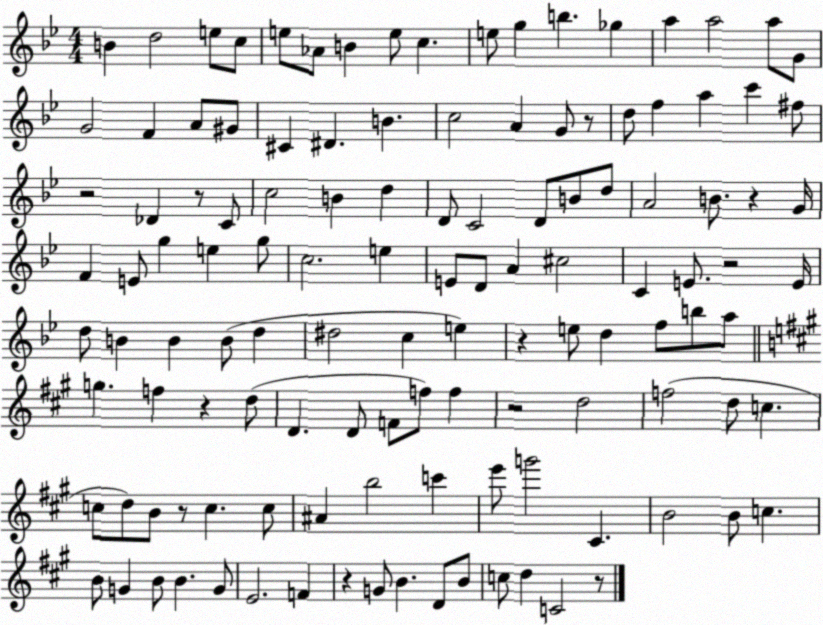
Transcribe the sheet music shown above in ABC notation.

X:1
T:
M:4/4
L:1/8
K:Bb
=B2 d4 =e c | =e _A =B2 =e c3 | =e g2 =b3 _g2 | a2 a4 a G |
G4 F2 A ^G | ^C2 ^D3 =B3 | c4 A2 G z | d f2 a2 c'2 ^f |
z4 _D2 z C | c4 =B2 d2 | D C4 D =B d | A4 =B3/2 z2 G/2 |
F2 =E g2 =e2 g | c6 =e2 | =E D A2 ^c4 | C2 =E3/2 z4 =E/2 |
d =B2 =B2 (=B d2 | ^d4 c2 =e2) | z2 =e d2 f =b a ||
K:A
=g3 =f2 z2 (d | D3 D =F =f) =f2 | z4 d4 | (=f4 d =c3 |
=c d) B z =c3 =c | ^A2 b4 =c'2 | e' =g'4 C3 | B4 B =c3 |
B =G2 B B3 =G | E6 =F2 | z2 =G B3 D B | =c d2 =C4 z |]